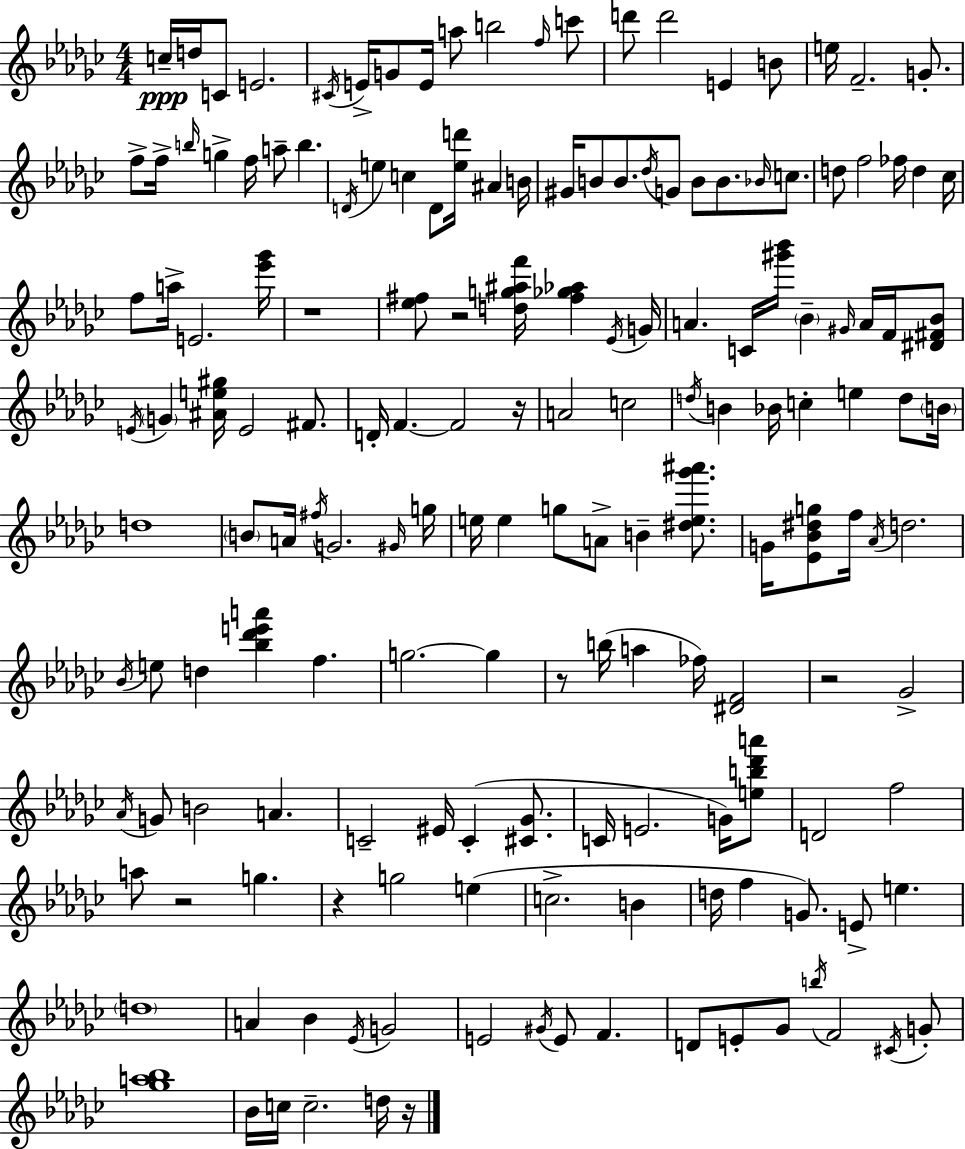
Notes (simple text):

C5/s D5/s C4/e E4/h. {C#4/s} E4/s G4/e E4/s A5/e B5/h {F5/s} C6/e D6/e D6/h E4/q B4/e E5/s F4/h. G4/e. F5/e F5/s {B5/s} G5/q F5/s A5/e B5/q. {D4/s} E5/q C5/q D4/e [E5,D6]/s A#4/q B4/s G#4/s B4/e B4/e. {Db5/s} G4/e B4/e B4/e. {Bb4/s} C5/e. D5/e F5/h Fb5/s D5/q Cb5/s F5/e A5/s E4/h. [Eb6,Gb6]/s R/w [Eb5,F#5]/e R/h [D5,G5,A#5,F6]/s [F#5,Gb5,Ab5]/q {Eb4/s} G4/s A4/q. C4/s [G#6,Bb6]/s Bb4/q {G#4/s} A4/s F4/s [D#4,F#4,Bb4]/e {E4/s} G4/q [A#4,E5,G#5]/s E4/h F#4/e. D4/s F4/q. F4/h R/s A4/h C5/h {D5/s} B4/q Bb4/s C5/q E5/q D5/e B4/s D5/w B4/e A4/s {F#5/s} G4/h. {G#4/s} G5/s E5/s E5/q G5/e A4/e B4/q [D#5,E5,Gb6,A#6]/e. G4/s [Eb4,Bb4,D#5,G5]/e F5/s {Ab4/s} D5/h. {Bb4/s} E5/e D5/q [Bb5,Db6,E6,A6]/q F5/q. G5/h. G5/q R/e B5/s A5/q Fb5/s [D#4,F4]/h R/h Gb4/h {Ab4/s} G4/e B4/h A4/q. C4/h E#4/s C4/q [C#4,Gb4]/e. C4/s E4/h. G4/s [E5,B5,Db6,A6]/e D4/h F5/h A5/e R/h G5/q. R/q G5/h E5/q C5/h. B4/q D5/s F5/q G4/e. E4/e E5/q. D5/w A4/q Bb4/q {Eb4/s} G4/h E4/h {G#4/s} E4/e F4/q. D4/e E4/e Gb4/e {B5/s} F4/h {C#4/s} G4/e [Gb5,A5,Bb5]/w Bb4/s C5/s C5/h. D5/s R/s